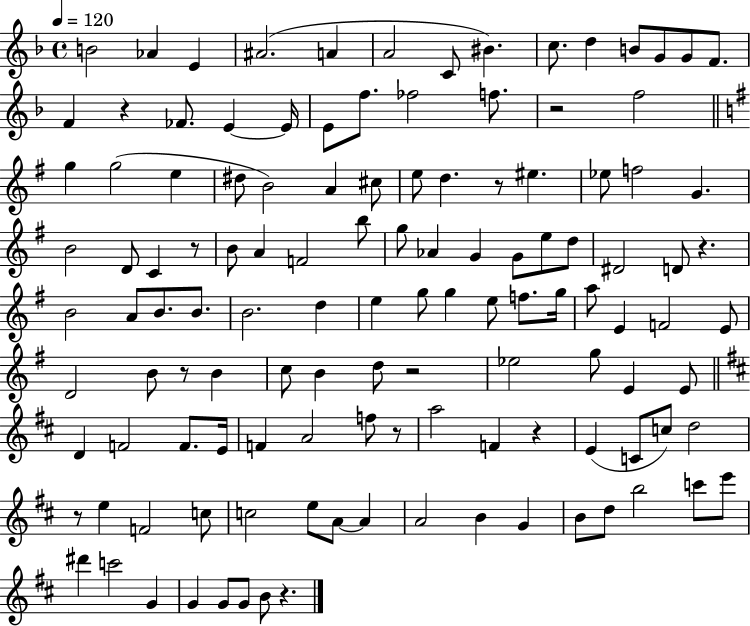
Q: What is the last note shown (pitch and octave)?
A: B4